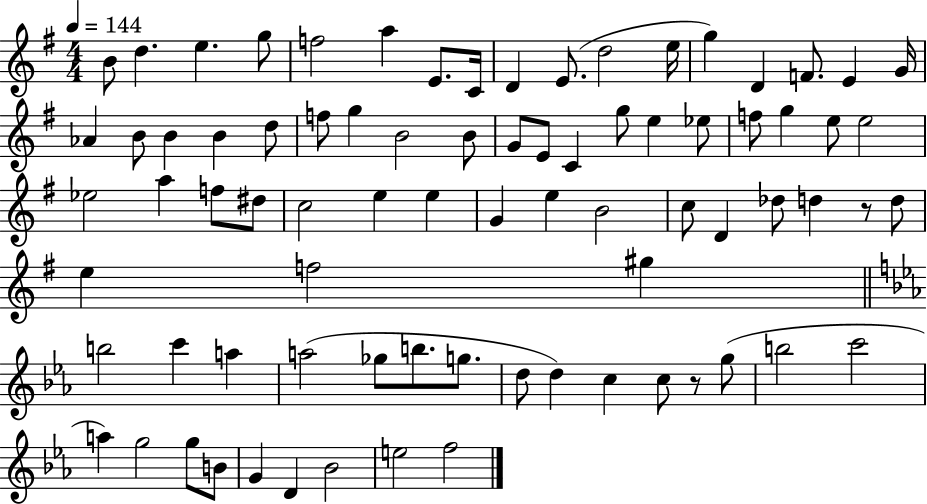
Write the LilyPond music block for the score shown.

{
  \clef treble
  \numericTimeSignature
  \time 4/4
  \key g \major
  \tempo 4 = 144
  b'8 d''4. e''4. g''8 | f''2 a''4 e'8. c'16 | d'4 e'8.( d''2 e''16 | g''4) d'4 f'8. e'4 g'16 | \break aes'4 b'8 b'4 b'4 d''8 | f''8 g''4 b'2 b'8 | g'8 e'8 c'4 g''8 e''4 ees''8 | f''8 g''4 e''8 e''2 | \break ees''2 a''4 f''8 dis''8 | c''2 e''4 e''4 | g'4 e''4 b'2 | c''8 d'4 des''8 d''4 r8 d''8 | \break e''4 f''2 gis''4 | \bar "||" \break \key c \minor b''2 c'''4 a''4 | a''2( ges''8 b''8. g''8. | d''8 d''4) c''4 c''8 r8 g''8( | b''2 c'''2 | \break a''4) g''2 g''8 b'8 | g'4 d'4 bes'2 | e''2 f''2 | \bar "|."
}